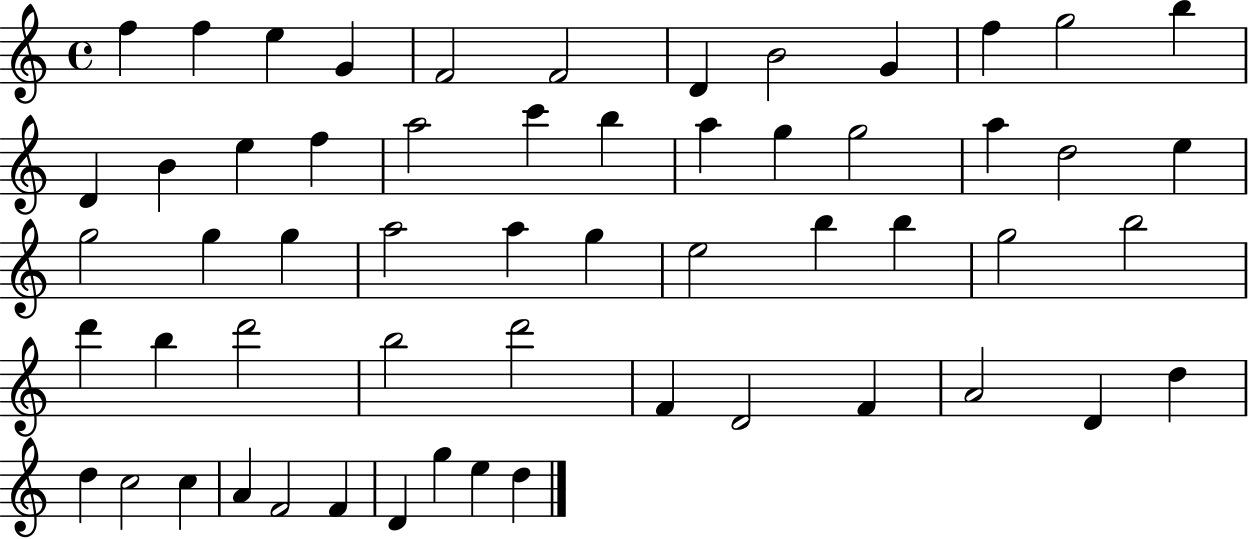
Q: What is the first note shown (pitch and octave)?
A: F5